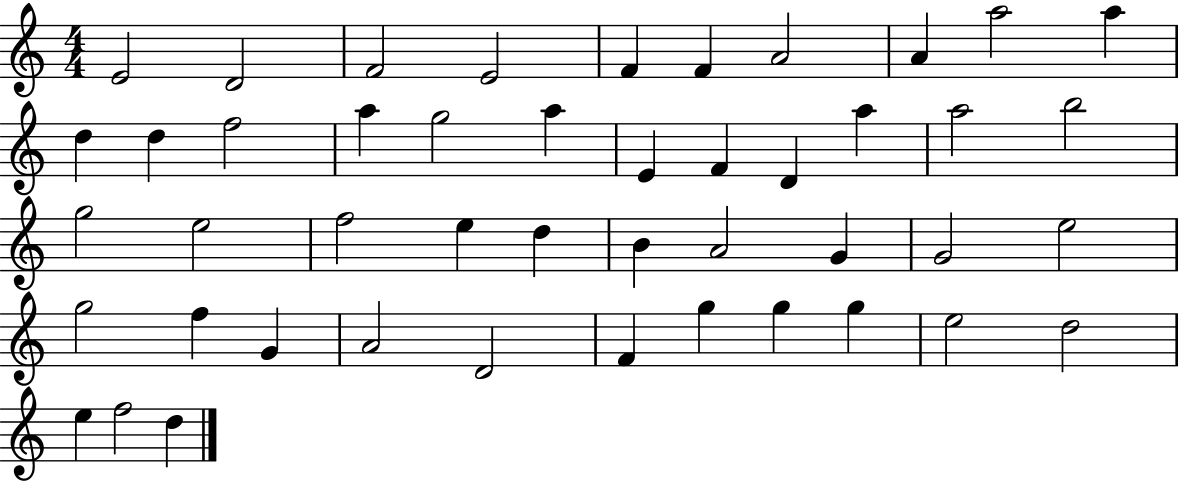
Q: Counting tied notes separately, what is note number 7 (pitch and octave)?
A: A4